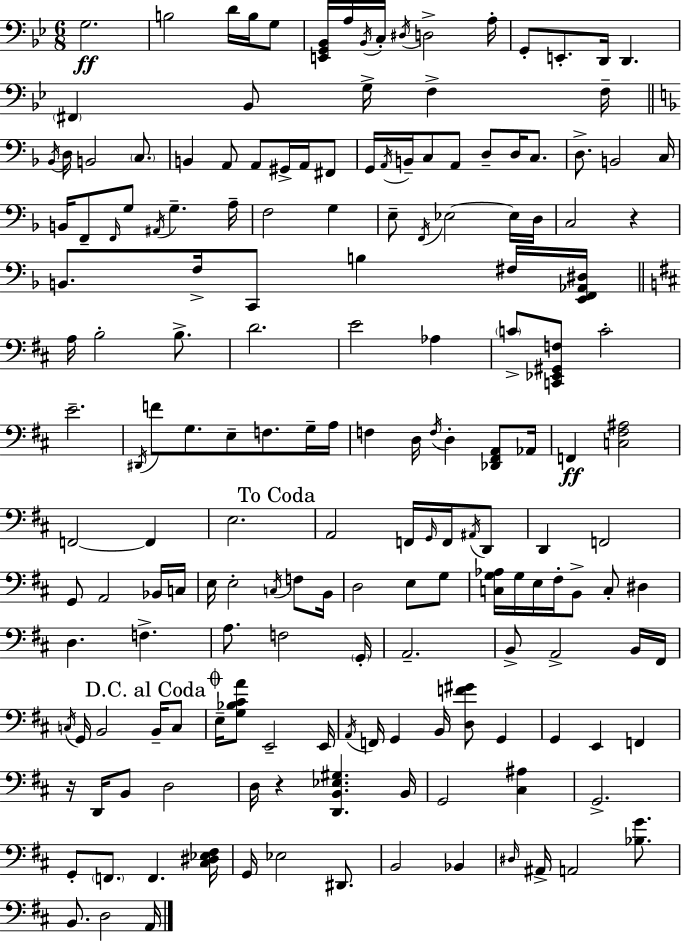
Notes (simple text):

G3/h. B3/h D4/s B3/s G3/e [E2,G2,Bb2]/s A3/s {Bb2/s} C3/s {D#3/s} D3/h A3/s G2/e E2/e. D2/s D2/q. F#2/q Bb2/e G3/s F3/q F3/s {Bb2/s} D3/s B2/h C3/e. B2/q A2/e A2/e G#2/s A2/s F#2/e G2/s {A2/s} B2/s C3/e A2/e D3/e D3/s C3/e. D3/e. B2/h C3/s B2/s F2/e {F2/s} G3/e {A#2/s} G3/q. A3/s F3/h G3/q E3/e {F2/s} Eb3/h Eb3/s D3/s C3/h R/q B2/e. F3/s C2/e B3/q F#3/s [E2,F2,Ab2,D#3]/s A3/s B3/h B3/e. D4/h. E4/h Ab3/q C4/e [C2,Eb2,G#2,F3]/e C4/h E4/h. {D#2/s} F4/e G3/e. E3/e F3/e. G3/s A3/s F3/q D3/s {F3/s} D3/q [Db2,F#2,A2]/e Ab2/s F2/q [C3,F#3,A#3]/h F2/h F2/q E3/h. A2/h F2/s {G2/s} F2/s {A#2/s} D2/e D2/q F2/h G2/e A2/h Bb2/s C3/s E3/s E3/h {C3/s} F3/e B2/s D3/h E3/e G3/e [C3,G3,Ab3]/s G3/s E3/s F#3/s B2/e C3/e D#3/q D3/q. F3/q. A3/e. F3/h G2/s A2/h. B2/e A2/h B2/s F#2/s {C3/s} G2/s B2/h B2/s C3/e E3/s [G3,Bb3,C#4,A4]/e E2/h E2/s {A2/s} F2/s G2/q B2/s [D3,F4,G#4]/e G2/q G2/q E2/q F2/q R/s D2/s B2/e D3/h D3/s R/q [D2,B2,Eb3,G#3]/q. B2/s G2/h [C#3,A#3]/q G2/h. G2/e F2/e. F2/q. [C#3,D#3,Eb3,F#3]/s G2/s Eb3/h D#2/e. B2/h Bb2/q {D#3/s} A#2/s A2/h [Bb3,G4]/e. B2/e. D3/h A2/s